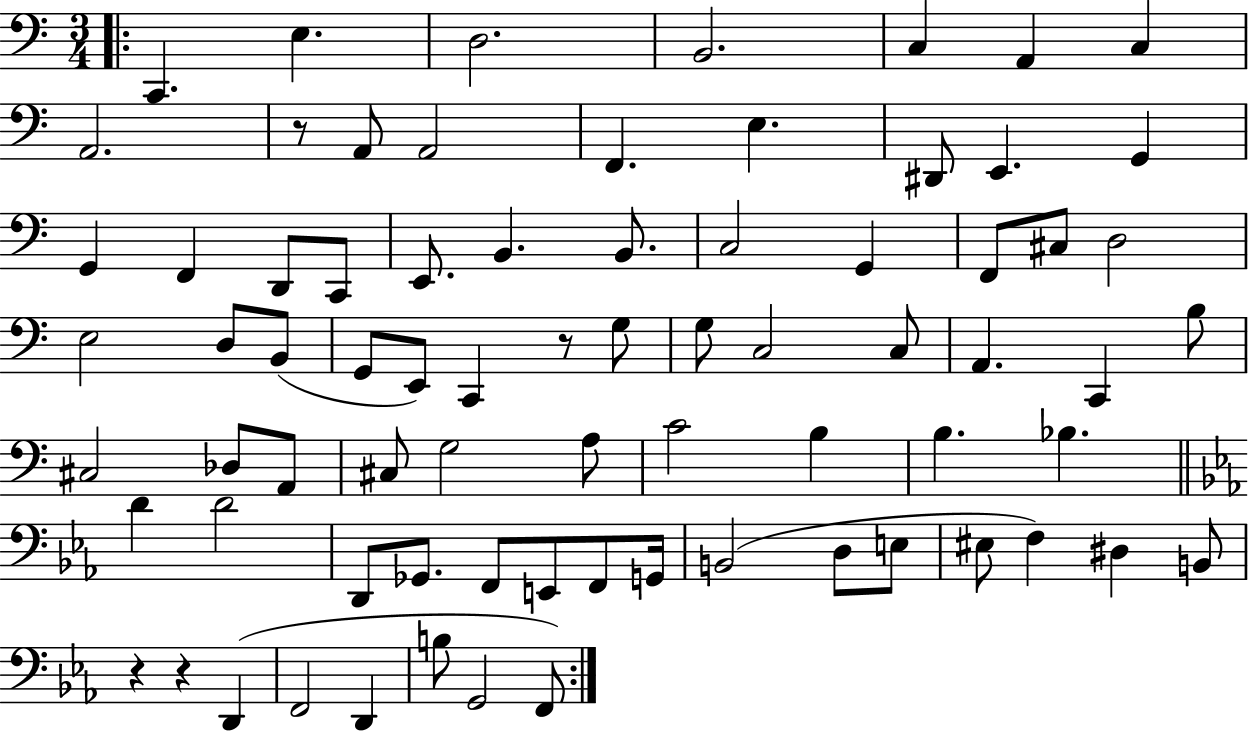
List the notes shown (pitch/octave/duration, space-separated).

C2/q. E3/q. D3/h. B2/h. C3/q A2/q C3/q A2/h. R/e A2/e A2/h F2/q. E3/q. D#2/e E2/q. G2/q G2/q F2/q D2/e C2/e E2/e. B2/q. B2/e. C3/h G2/q F2/e C#3/e D3/h E3/h D3/e B2/e G2/e E2/e C2/q R/e G3/e G3/e C3/h C3/e A2/q. C2/q B3/e C#3/h Db3/e A2/e C#3/e G3/h A3/e C4/h B3/q B3/q. Bb3/q. D4/q D4/h D2/e Gb2/e. F2/e E2/e F2/e G2/s B2/h D3/e E3/e E#3/e F3/q D#3/q B2/e R/q R/q D2/q F2/h D2/q B3/e G2/h F2/e